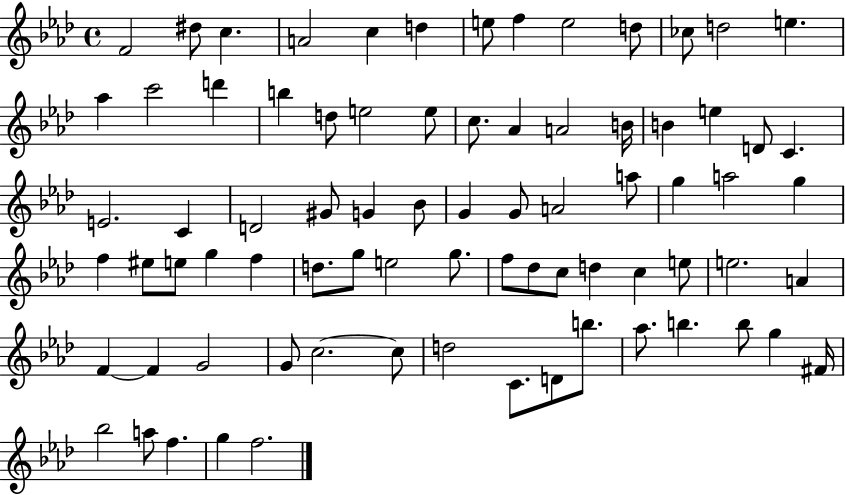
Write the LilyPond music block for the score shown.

{
  \clef treble
  \time 4/4
  \defaultTimeSignature
  \key aes \major
  f'2 dis''8 c''4. | a'2 c''4 d''4 | e''8 f''4 e''2 d''8 | ces''8 d''2 e''4. | \break aes''4 c'''2 d'''4 | b''4 d''8 e''2 e''8 | c''8. aes'4 a'2 b'16 | b'4 e''4 d'8 c'4. | \break e'2. c'4 | d'2 gis'8 g'4 bes'8 | g'4 g'8 a'2 a''8 | g''4 a''2 g''4 | \break f''4 eis''8 e''8 g''4 f''4 | d''8. g''8 e''2 g''8. | f''8 des''8 c''8 d''4 c''4 e''8 | e''2. a'4 | \break f'4~ f'4 g'2 | g'8 c''2.~ c''8 | d''2 c'8. d'8 b''8. | aes''8. b''4. b''8 g''4 fis'16 | \break bes''2 a''8 f''4. | g''4 f''2. | \bar "|."
}